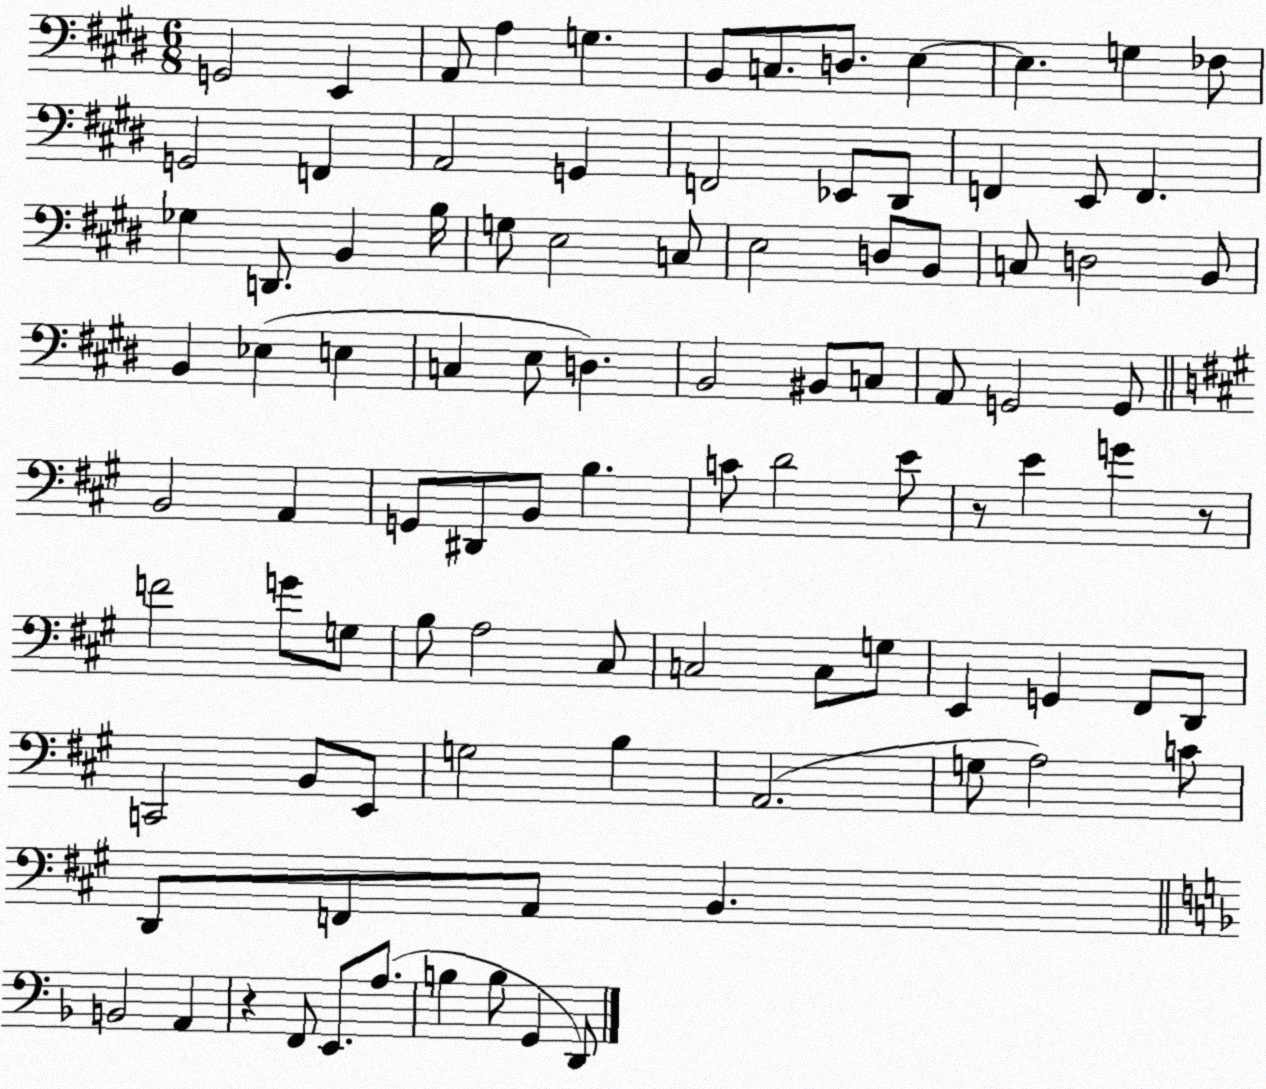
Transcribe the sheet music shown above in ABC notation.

X:1
T:
M:6/8
L:1/8
K:E clef=bass
=G,,4 E,,2 | A,, A,2 =G,3 | B,, =C,3/2 =D,3/2 E,2- | E,3 =G,2 _F, |
=G,,4 =F,,2 | A,,4 =G,,2 | =F,,4 _E,, D,, | =F,,2 E,, =F,,3 |
_G,2 =D,,3/2 B,,2 B,/2 | =G, E,4 =C, | E,4 =D, B,, | =C, =D,4 B,, |
B,,2 (_E,2 =E,2 | =C,2 E, =D,3) | B,,4 ^B,, =C, | A,, =G,,4 =G,, ||
K:A clef=bass
B,,4 A,,2 | =G,, ^D,, B,, B,3 | =C D4 E | z E2 =G2 z |
=F4 =G =G, | B, A,4 C, | =C,4 =C, =G, | E,,2 =G,,2 F,, D,, |
=C,,4 B,, E,, | =G,4 B,2 | (A,,6 | =G, A,4) =C |
D,, =F,, A,, B,,3 ||
K:F clef=bass
=B,,4 A,,2 | z2 F,, E,,3/2 (A,3/2 | =B,2 =B, G,,2 D,,) |]